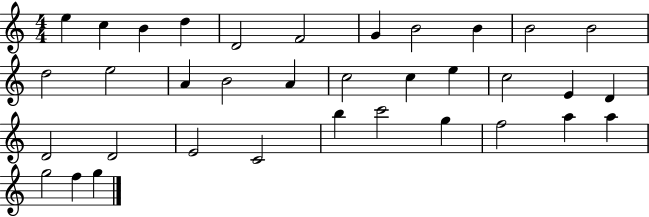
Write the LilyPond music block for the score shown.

{
  \clef treble
  \numericTimeSignature
  \time 4/4
  \key c \major
  e''4 c''4 b'4 d''4 | d'2 f'2 | g'4 b'2 b'4 | b'2 b'2 | \break d''2 e''2 | a'4 b'2 a'4 | c''2 c''4 e''4 | c''2 e'4 d'4 | \break d'2 d'2 | e'2 c'2 | b''4 c'''2 g''4 | f''2 a''4 a''4 | \break g''2 f''4 g''4 | \bar "|."
}